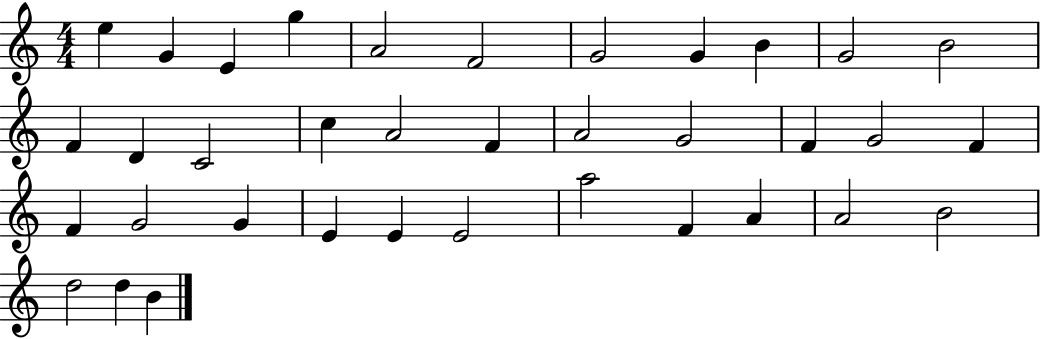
{
  \clef treble
  \numericTimeSignature
  \time 4/4
  \key c \major
  e''4 g'4 e'4 g''4 | a'2 f'2 | g'2 g'4 b'4 | g'2 b'2 | \break f'4 d'4 c'2 | c''4 a'2 f'4 | a'2 g'2 | f'4 g'2 f'4 | \break f'4 g'2 g'4 | e'4 e'4 e'2 | a''2 f'4 a'4 | a'2 b'2 | \break d''2 d''4 b'4 | \bar "|."
}